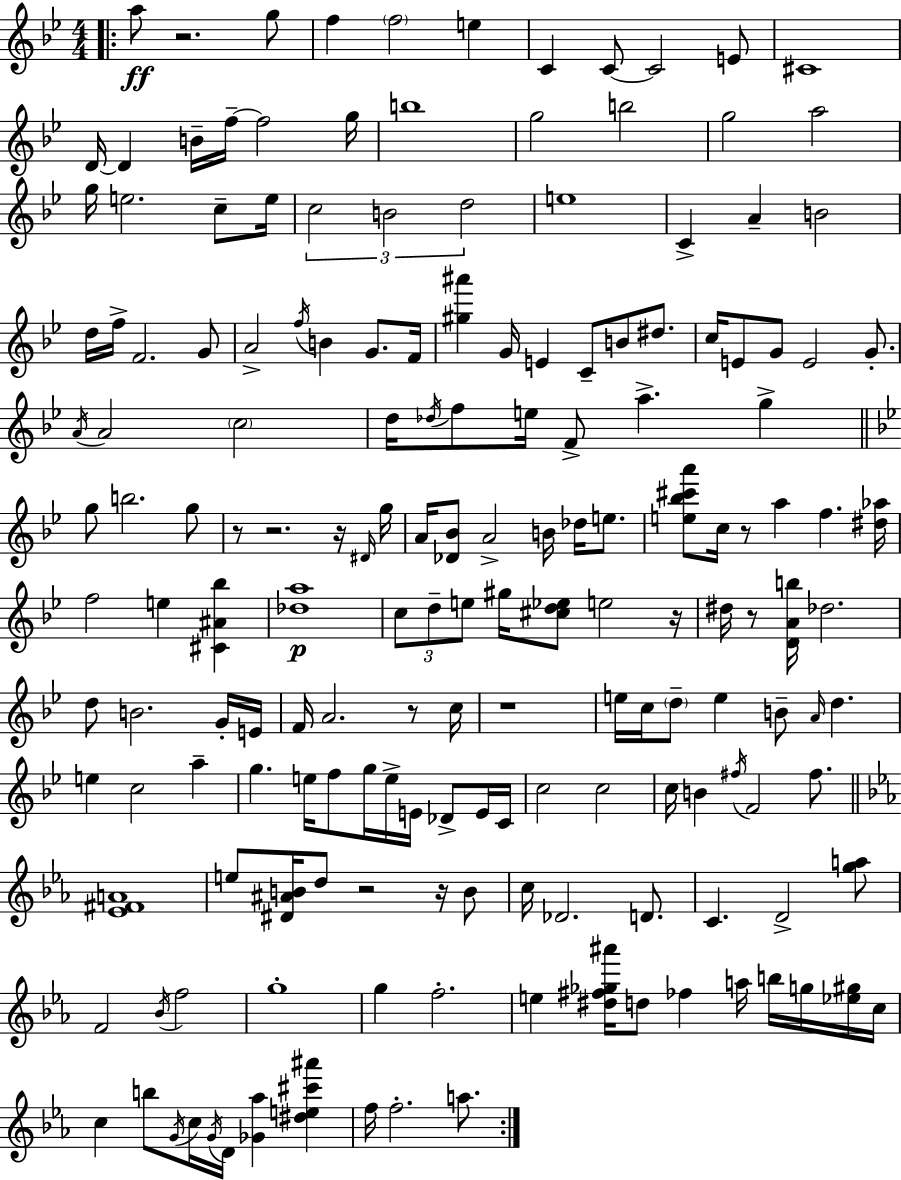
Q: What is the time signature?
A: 4/4